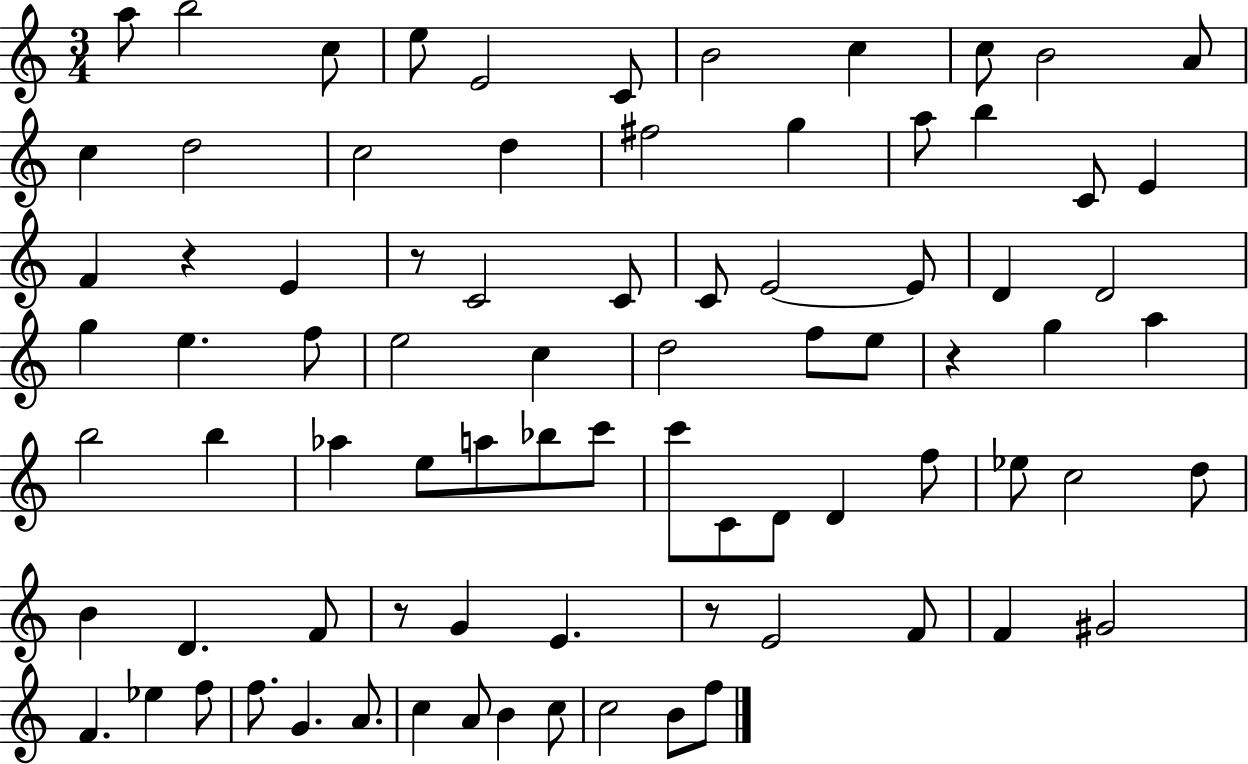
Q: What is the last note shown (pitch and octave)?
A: F5